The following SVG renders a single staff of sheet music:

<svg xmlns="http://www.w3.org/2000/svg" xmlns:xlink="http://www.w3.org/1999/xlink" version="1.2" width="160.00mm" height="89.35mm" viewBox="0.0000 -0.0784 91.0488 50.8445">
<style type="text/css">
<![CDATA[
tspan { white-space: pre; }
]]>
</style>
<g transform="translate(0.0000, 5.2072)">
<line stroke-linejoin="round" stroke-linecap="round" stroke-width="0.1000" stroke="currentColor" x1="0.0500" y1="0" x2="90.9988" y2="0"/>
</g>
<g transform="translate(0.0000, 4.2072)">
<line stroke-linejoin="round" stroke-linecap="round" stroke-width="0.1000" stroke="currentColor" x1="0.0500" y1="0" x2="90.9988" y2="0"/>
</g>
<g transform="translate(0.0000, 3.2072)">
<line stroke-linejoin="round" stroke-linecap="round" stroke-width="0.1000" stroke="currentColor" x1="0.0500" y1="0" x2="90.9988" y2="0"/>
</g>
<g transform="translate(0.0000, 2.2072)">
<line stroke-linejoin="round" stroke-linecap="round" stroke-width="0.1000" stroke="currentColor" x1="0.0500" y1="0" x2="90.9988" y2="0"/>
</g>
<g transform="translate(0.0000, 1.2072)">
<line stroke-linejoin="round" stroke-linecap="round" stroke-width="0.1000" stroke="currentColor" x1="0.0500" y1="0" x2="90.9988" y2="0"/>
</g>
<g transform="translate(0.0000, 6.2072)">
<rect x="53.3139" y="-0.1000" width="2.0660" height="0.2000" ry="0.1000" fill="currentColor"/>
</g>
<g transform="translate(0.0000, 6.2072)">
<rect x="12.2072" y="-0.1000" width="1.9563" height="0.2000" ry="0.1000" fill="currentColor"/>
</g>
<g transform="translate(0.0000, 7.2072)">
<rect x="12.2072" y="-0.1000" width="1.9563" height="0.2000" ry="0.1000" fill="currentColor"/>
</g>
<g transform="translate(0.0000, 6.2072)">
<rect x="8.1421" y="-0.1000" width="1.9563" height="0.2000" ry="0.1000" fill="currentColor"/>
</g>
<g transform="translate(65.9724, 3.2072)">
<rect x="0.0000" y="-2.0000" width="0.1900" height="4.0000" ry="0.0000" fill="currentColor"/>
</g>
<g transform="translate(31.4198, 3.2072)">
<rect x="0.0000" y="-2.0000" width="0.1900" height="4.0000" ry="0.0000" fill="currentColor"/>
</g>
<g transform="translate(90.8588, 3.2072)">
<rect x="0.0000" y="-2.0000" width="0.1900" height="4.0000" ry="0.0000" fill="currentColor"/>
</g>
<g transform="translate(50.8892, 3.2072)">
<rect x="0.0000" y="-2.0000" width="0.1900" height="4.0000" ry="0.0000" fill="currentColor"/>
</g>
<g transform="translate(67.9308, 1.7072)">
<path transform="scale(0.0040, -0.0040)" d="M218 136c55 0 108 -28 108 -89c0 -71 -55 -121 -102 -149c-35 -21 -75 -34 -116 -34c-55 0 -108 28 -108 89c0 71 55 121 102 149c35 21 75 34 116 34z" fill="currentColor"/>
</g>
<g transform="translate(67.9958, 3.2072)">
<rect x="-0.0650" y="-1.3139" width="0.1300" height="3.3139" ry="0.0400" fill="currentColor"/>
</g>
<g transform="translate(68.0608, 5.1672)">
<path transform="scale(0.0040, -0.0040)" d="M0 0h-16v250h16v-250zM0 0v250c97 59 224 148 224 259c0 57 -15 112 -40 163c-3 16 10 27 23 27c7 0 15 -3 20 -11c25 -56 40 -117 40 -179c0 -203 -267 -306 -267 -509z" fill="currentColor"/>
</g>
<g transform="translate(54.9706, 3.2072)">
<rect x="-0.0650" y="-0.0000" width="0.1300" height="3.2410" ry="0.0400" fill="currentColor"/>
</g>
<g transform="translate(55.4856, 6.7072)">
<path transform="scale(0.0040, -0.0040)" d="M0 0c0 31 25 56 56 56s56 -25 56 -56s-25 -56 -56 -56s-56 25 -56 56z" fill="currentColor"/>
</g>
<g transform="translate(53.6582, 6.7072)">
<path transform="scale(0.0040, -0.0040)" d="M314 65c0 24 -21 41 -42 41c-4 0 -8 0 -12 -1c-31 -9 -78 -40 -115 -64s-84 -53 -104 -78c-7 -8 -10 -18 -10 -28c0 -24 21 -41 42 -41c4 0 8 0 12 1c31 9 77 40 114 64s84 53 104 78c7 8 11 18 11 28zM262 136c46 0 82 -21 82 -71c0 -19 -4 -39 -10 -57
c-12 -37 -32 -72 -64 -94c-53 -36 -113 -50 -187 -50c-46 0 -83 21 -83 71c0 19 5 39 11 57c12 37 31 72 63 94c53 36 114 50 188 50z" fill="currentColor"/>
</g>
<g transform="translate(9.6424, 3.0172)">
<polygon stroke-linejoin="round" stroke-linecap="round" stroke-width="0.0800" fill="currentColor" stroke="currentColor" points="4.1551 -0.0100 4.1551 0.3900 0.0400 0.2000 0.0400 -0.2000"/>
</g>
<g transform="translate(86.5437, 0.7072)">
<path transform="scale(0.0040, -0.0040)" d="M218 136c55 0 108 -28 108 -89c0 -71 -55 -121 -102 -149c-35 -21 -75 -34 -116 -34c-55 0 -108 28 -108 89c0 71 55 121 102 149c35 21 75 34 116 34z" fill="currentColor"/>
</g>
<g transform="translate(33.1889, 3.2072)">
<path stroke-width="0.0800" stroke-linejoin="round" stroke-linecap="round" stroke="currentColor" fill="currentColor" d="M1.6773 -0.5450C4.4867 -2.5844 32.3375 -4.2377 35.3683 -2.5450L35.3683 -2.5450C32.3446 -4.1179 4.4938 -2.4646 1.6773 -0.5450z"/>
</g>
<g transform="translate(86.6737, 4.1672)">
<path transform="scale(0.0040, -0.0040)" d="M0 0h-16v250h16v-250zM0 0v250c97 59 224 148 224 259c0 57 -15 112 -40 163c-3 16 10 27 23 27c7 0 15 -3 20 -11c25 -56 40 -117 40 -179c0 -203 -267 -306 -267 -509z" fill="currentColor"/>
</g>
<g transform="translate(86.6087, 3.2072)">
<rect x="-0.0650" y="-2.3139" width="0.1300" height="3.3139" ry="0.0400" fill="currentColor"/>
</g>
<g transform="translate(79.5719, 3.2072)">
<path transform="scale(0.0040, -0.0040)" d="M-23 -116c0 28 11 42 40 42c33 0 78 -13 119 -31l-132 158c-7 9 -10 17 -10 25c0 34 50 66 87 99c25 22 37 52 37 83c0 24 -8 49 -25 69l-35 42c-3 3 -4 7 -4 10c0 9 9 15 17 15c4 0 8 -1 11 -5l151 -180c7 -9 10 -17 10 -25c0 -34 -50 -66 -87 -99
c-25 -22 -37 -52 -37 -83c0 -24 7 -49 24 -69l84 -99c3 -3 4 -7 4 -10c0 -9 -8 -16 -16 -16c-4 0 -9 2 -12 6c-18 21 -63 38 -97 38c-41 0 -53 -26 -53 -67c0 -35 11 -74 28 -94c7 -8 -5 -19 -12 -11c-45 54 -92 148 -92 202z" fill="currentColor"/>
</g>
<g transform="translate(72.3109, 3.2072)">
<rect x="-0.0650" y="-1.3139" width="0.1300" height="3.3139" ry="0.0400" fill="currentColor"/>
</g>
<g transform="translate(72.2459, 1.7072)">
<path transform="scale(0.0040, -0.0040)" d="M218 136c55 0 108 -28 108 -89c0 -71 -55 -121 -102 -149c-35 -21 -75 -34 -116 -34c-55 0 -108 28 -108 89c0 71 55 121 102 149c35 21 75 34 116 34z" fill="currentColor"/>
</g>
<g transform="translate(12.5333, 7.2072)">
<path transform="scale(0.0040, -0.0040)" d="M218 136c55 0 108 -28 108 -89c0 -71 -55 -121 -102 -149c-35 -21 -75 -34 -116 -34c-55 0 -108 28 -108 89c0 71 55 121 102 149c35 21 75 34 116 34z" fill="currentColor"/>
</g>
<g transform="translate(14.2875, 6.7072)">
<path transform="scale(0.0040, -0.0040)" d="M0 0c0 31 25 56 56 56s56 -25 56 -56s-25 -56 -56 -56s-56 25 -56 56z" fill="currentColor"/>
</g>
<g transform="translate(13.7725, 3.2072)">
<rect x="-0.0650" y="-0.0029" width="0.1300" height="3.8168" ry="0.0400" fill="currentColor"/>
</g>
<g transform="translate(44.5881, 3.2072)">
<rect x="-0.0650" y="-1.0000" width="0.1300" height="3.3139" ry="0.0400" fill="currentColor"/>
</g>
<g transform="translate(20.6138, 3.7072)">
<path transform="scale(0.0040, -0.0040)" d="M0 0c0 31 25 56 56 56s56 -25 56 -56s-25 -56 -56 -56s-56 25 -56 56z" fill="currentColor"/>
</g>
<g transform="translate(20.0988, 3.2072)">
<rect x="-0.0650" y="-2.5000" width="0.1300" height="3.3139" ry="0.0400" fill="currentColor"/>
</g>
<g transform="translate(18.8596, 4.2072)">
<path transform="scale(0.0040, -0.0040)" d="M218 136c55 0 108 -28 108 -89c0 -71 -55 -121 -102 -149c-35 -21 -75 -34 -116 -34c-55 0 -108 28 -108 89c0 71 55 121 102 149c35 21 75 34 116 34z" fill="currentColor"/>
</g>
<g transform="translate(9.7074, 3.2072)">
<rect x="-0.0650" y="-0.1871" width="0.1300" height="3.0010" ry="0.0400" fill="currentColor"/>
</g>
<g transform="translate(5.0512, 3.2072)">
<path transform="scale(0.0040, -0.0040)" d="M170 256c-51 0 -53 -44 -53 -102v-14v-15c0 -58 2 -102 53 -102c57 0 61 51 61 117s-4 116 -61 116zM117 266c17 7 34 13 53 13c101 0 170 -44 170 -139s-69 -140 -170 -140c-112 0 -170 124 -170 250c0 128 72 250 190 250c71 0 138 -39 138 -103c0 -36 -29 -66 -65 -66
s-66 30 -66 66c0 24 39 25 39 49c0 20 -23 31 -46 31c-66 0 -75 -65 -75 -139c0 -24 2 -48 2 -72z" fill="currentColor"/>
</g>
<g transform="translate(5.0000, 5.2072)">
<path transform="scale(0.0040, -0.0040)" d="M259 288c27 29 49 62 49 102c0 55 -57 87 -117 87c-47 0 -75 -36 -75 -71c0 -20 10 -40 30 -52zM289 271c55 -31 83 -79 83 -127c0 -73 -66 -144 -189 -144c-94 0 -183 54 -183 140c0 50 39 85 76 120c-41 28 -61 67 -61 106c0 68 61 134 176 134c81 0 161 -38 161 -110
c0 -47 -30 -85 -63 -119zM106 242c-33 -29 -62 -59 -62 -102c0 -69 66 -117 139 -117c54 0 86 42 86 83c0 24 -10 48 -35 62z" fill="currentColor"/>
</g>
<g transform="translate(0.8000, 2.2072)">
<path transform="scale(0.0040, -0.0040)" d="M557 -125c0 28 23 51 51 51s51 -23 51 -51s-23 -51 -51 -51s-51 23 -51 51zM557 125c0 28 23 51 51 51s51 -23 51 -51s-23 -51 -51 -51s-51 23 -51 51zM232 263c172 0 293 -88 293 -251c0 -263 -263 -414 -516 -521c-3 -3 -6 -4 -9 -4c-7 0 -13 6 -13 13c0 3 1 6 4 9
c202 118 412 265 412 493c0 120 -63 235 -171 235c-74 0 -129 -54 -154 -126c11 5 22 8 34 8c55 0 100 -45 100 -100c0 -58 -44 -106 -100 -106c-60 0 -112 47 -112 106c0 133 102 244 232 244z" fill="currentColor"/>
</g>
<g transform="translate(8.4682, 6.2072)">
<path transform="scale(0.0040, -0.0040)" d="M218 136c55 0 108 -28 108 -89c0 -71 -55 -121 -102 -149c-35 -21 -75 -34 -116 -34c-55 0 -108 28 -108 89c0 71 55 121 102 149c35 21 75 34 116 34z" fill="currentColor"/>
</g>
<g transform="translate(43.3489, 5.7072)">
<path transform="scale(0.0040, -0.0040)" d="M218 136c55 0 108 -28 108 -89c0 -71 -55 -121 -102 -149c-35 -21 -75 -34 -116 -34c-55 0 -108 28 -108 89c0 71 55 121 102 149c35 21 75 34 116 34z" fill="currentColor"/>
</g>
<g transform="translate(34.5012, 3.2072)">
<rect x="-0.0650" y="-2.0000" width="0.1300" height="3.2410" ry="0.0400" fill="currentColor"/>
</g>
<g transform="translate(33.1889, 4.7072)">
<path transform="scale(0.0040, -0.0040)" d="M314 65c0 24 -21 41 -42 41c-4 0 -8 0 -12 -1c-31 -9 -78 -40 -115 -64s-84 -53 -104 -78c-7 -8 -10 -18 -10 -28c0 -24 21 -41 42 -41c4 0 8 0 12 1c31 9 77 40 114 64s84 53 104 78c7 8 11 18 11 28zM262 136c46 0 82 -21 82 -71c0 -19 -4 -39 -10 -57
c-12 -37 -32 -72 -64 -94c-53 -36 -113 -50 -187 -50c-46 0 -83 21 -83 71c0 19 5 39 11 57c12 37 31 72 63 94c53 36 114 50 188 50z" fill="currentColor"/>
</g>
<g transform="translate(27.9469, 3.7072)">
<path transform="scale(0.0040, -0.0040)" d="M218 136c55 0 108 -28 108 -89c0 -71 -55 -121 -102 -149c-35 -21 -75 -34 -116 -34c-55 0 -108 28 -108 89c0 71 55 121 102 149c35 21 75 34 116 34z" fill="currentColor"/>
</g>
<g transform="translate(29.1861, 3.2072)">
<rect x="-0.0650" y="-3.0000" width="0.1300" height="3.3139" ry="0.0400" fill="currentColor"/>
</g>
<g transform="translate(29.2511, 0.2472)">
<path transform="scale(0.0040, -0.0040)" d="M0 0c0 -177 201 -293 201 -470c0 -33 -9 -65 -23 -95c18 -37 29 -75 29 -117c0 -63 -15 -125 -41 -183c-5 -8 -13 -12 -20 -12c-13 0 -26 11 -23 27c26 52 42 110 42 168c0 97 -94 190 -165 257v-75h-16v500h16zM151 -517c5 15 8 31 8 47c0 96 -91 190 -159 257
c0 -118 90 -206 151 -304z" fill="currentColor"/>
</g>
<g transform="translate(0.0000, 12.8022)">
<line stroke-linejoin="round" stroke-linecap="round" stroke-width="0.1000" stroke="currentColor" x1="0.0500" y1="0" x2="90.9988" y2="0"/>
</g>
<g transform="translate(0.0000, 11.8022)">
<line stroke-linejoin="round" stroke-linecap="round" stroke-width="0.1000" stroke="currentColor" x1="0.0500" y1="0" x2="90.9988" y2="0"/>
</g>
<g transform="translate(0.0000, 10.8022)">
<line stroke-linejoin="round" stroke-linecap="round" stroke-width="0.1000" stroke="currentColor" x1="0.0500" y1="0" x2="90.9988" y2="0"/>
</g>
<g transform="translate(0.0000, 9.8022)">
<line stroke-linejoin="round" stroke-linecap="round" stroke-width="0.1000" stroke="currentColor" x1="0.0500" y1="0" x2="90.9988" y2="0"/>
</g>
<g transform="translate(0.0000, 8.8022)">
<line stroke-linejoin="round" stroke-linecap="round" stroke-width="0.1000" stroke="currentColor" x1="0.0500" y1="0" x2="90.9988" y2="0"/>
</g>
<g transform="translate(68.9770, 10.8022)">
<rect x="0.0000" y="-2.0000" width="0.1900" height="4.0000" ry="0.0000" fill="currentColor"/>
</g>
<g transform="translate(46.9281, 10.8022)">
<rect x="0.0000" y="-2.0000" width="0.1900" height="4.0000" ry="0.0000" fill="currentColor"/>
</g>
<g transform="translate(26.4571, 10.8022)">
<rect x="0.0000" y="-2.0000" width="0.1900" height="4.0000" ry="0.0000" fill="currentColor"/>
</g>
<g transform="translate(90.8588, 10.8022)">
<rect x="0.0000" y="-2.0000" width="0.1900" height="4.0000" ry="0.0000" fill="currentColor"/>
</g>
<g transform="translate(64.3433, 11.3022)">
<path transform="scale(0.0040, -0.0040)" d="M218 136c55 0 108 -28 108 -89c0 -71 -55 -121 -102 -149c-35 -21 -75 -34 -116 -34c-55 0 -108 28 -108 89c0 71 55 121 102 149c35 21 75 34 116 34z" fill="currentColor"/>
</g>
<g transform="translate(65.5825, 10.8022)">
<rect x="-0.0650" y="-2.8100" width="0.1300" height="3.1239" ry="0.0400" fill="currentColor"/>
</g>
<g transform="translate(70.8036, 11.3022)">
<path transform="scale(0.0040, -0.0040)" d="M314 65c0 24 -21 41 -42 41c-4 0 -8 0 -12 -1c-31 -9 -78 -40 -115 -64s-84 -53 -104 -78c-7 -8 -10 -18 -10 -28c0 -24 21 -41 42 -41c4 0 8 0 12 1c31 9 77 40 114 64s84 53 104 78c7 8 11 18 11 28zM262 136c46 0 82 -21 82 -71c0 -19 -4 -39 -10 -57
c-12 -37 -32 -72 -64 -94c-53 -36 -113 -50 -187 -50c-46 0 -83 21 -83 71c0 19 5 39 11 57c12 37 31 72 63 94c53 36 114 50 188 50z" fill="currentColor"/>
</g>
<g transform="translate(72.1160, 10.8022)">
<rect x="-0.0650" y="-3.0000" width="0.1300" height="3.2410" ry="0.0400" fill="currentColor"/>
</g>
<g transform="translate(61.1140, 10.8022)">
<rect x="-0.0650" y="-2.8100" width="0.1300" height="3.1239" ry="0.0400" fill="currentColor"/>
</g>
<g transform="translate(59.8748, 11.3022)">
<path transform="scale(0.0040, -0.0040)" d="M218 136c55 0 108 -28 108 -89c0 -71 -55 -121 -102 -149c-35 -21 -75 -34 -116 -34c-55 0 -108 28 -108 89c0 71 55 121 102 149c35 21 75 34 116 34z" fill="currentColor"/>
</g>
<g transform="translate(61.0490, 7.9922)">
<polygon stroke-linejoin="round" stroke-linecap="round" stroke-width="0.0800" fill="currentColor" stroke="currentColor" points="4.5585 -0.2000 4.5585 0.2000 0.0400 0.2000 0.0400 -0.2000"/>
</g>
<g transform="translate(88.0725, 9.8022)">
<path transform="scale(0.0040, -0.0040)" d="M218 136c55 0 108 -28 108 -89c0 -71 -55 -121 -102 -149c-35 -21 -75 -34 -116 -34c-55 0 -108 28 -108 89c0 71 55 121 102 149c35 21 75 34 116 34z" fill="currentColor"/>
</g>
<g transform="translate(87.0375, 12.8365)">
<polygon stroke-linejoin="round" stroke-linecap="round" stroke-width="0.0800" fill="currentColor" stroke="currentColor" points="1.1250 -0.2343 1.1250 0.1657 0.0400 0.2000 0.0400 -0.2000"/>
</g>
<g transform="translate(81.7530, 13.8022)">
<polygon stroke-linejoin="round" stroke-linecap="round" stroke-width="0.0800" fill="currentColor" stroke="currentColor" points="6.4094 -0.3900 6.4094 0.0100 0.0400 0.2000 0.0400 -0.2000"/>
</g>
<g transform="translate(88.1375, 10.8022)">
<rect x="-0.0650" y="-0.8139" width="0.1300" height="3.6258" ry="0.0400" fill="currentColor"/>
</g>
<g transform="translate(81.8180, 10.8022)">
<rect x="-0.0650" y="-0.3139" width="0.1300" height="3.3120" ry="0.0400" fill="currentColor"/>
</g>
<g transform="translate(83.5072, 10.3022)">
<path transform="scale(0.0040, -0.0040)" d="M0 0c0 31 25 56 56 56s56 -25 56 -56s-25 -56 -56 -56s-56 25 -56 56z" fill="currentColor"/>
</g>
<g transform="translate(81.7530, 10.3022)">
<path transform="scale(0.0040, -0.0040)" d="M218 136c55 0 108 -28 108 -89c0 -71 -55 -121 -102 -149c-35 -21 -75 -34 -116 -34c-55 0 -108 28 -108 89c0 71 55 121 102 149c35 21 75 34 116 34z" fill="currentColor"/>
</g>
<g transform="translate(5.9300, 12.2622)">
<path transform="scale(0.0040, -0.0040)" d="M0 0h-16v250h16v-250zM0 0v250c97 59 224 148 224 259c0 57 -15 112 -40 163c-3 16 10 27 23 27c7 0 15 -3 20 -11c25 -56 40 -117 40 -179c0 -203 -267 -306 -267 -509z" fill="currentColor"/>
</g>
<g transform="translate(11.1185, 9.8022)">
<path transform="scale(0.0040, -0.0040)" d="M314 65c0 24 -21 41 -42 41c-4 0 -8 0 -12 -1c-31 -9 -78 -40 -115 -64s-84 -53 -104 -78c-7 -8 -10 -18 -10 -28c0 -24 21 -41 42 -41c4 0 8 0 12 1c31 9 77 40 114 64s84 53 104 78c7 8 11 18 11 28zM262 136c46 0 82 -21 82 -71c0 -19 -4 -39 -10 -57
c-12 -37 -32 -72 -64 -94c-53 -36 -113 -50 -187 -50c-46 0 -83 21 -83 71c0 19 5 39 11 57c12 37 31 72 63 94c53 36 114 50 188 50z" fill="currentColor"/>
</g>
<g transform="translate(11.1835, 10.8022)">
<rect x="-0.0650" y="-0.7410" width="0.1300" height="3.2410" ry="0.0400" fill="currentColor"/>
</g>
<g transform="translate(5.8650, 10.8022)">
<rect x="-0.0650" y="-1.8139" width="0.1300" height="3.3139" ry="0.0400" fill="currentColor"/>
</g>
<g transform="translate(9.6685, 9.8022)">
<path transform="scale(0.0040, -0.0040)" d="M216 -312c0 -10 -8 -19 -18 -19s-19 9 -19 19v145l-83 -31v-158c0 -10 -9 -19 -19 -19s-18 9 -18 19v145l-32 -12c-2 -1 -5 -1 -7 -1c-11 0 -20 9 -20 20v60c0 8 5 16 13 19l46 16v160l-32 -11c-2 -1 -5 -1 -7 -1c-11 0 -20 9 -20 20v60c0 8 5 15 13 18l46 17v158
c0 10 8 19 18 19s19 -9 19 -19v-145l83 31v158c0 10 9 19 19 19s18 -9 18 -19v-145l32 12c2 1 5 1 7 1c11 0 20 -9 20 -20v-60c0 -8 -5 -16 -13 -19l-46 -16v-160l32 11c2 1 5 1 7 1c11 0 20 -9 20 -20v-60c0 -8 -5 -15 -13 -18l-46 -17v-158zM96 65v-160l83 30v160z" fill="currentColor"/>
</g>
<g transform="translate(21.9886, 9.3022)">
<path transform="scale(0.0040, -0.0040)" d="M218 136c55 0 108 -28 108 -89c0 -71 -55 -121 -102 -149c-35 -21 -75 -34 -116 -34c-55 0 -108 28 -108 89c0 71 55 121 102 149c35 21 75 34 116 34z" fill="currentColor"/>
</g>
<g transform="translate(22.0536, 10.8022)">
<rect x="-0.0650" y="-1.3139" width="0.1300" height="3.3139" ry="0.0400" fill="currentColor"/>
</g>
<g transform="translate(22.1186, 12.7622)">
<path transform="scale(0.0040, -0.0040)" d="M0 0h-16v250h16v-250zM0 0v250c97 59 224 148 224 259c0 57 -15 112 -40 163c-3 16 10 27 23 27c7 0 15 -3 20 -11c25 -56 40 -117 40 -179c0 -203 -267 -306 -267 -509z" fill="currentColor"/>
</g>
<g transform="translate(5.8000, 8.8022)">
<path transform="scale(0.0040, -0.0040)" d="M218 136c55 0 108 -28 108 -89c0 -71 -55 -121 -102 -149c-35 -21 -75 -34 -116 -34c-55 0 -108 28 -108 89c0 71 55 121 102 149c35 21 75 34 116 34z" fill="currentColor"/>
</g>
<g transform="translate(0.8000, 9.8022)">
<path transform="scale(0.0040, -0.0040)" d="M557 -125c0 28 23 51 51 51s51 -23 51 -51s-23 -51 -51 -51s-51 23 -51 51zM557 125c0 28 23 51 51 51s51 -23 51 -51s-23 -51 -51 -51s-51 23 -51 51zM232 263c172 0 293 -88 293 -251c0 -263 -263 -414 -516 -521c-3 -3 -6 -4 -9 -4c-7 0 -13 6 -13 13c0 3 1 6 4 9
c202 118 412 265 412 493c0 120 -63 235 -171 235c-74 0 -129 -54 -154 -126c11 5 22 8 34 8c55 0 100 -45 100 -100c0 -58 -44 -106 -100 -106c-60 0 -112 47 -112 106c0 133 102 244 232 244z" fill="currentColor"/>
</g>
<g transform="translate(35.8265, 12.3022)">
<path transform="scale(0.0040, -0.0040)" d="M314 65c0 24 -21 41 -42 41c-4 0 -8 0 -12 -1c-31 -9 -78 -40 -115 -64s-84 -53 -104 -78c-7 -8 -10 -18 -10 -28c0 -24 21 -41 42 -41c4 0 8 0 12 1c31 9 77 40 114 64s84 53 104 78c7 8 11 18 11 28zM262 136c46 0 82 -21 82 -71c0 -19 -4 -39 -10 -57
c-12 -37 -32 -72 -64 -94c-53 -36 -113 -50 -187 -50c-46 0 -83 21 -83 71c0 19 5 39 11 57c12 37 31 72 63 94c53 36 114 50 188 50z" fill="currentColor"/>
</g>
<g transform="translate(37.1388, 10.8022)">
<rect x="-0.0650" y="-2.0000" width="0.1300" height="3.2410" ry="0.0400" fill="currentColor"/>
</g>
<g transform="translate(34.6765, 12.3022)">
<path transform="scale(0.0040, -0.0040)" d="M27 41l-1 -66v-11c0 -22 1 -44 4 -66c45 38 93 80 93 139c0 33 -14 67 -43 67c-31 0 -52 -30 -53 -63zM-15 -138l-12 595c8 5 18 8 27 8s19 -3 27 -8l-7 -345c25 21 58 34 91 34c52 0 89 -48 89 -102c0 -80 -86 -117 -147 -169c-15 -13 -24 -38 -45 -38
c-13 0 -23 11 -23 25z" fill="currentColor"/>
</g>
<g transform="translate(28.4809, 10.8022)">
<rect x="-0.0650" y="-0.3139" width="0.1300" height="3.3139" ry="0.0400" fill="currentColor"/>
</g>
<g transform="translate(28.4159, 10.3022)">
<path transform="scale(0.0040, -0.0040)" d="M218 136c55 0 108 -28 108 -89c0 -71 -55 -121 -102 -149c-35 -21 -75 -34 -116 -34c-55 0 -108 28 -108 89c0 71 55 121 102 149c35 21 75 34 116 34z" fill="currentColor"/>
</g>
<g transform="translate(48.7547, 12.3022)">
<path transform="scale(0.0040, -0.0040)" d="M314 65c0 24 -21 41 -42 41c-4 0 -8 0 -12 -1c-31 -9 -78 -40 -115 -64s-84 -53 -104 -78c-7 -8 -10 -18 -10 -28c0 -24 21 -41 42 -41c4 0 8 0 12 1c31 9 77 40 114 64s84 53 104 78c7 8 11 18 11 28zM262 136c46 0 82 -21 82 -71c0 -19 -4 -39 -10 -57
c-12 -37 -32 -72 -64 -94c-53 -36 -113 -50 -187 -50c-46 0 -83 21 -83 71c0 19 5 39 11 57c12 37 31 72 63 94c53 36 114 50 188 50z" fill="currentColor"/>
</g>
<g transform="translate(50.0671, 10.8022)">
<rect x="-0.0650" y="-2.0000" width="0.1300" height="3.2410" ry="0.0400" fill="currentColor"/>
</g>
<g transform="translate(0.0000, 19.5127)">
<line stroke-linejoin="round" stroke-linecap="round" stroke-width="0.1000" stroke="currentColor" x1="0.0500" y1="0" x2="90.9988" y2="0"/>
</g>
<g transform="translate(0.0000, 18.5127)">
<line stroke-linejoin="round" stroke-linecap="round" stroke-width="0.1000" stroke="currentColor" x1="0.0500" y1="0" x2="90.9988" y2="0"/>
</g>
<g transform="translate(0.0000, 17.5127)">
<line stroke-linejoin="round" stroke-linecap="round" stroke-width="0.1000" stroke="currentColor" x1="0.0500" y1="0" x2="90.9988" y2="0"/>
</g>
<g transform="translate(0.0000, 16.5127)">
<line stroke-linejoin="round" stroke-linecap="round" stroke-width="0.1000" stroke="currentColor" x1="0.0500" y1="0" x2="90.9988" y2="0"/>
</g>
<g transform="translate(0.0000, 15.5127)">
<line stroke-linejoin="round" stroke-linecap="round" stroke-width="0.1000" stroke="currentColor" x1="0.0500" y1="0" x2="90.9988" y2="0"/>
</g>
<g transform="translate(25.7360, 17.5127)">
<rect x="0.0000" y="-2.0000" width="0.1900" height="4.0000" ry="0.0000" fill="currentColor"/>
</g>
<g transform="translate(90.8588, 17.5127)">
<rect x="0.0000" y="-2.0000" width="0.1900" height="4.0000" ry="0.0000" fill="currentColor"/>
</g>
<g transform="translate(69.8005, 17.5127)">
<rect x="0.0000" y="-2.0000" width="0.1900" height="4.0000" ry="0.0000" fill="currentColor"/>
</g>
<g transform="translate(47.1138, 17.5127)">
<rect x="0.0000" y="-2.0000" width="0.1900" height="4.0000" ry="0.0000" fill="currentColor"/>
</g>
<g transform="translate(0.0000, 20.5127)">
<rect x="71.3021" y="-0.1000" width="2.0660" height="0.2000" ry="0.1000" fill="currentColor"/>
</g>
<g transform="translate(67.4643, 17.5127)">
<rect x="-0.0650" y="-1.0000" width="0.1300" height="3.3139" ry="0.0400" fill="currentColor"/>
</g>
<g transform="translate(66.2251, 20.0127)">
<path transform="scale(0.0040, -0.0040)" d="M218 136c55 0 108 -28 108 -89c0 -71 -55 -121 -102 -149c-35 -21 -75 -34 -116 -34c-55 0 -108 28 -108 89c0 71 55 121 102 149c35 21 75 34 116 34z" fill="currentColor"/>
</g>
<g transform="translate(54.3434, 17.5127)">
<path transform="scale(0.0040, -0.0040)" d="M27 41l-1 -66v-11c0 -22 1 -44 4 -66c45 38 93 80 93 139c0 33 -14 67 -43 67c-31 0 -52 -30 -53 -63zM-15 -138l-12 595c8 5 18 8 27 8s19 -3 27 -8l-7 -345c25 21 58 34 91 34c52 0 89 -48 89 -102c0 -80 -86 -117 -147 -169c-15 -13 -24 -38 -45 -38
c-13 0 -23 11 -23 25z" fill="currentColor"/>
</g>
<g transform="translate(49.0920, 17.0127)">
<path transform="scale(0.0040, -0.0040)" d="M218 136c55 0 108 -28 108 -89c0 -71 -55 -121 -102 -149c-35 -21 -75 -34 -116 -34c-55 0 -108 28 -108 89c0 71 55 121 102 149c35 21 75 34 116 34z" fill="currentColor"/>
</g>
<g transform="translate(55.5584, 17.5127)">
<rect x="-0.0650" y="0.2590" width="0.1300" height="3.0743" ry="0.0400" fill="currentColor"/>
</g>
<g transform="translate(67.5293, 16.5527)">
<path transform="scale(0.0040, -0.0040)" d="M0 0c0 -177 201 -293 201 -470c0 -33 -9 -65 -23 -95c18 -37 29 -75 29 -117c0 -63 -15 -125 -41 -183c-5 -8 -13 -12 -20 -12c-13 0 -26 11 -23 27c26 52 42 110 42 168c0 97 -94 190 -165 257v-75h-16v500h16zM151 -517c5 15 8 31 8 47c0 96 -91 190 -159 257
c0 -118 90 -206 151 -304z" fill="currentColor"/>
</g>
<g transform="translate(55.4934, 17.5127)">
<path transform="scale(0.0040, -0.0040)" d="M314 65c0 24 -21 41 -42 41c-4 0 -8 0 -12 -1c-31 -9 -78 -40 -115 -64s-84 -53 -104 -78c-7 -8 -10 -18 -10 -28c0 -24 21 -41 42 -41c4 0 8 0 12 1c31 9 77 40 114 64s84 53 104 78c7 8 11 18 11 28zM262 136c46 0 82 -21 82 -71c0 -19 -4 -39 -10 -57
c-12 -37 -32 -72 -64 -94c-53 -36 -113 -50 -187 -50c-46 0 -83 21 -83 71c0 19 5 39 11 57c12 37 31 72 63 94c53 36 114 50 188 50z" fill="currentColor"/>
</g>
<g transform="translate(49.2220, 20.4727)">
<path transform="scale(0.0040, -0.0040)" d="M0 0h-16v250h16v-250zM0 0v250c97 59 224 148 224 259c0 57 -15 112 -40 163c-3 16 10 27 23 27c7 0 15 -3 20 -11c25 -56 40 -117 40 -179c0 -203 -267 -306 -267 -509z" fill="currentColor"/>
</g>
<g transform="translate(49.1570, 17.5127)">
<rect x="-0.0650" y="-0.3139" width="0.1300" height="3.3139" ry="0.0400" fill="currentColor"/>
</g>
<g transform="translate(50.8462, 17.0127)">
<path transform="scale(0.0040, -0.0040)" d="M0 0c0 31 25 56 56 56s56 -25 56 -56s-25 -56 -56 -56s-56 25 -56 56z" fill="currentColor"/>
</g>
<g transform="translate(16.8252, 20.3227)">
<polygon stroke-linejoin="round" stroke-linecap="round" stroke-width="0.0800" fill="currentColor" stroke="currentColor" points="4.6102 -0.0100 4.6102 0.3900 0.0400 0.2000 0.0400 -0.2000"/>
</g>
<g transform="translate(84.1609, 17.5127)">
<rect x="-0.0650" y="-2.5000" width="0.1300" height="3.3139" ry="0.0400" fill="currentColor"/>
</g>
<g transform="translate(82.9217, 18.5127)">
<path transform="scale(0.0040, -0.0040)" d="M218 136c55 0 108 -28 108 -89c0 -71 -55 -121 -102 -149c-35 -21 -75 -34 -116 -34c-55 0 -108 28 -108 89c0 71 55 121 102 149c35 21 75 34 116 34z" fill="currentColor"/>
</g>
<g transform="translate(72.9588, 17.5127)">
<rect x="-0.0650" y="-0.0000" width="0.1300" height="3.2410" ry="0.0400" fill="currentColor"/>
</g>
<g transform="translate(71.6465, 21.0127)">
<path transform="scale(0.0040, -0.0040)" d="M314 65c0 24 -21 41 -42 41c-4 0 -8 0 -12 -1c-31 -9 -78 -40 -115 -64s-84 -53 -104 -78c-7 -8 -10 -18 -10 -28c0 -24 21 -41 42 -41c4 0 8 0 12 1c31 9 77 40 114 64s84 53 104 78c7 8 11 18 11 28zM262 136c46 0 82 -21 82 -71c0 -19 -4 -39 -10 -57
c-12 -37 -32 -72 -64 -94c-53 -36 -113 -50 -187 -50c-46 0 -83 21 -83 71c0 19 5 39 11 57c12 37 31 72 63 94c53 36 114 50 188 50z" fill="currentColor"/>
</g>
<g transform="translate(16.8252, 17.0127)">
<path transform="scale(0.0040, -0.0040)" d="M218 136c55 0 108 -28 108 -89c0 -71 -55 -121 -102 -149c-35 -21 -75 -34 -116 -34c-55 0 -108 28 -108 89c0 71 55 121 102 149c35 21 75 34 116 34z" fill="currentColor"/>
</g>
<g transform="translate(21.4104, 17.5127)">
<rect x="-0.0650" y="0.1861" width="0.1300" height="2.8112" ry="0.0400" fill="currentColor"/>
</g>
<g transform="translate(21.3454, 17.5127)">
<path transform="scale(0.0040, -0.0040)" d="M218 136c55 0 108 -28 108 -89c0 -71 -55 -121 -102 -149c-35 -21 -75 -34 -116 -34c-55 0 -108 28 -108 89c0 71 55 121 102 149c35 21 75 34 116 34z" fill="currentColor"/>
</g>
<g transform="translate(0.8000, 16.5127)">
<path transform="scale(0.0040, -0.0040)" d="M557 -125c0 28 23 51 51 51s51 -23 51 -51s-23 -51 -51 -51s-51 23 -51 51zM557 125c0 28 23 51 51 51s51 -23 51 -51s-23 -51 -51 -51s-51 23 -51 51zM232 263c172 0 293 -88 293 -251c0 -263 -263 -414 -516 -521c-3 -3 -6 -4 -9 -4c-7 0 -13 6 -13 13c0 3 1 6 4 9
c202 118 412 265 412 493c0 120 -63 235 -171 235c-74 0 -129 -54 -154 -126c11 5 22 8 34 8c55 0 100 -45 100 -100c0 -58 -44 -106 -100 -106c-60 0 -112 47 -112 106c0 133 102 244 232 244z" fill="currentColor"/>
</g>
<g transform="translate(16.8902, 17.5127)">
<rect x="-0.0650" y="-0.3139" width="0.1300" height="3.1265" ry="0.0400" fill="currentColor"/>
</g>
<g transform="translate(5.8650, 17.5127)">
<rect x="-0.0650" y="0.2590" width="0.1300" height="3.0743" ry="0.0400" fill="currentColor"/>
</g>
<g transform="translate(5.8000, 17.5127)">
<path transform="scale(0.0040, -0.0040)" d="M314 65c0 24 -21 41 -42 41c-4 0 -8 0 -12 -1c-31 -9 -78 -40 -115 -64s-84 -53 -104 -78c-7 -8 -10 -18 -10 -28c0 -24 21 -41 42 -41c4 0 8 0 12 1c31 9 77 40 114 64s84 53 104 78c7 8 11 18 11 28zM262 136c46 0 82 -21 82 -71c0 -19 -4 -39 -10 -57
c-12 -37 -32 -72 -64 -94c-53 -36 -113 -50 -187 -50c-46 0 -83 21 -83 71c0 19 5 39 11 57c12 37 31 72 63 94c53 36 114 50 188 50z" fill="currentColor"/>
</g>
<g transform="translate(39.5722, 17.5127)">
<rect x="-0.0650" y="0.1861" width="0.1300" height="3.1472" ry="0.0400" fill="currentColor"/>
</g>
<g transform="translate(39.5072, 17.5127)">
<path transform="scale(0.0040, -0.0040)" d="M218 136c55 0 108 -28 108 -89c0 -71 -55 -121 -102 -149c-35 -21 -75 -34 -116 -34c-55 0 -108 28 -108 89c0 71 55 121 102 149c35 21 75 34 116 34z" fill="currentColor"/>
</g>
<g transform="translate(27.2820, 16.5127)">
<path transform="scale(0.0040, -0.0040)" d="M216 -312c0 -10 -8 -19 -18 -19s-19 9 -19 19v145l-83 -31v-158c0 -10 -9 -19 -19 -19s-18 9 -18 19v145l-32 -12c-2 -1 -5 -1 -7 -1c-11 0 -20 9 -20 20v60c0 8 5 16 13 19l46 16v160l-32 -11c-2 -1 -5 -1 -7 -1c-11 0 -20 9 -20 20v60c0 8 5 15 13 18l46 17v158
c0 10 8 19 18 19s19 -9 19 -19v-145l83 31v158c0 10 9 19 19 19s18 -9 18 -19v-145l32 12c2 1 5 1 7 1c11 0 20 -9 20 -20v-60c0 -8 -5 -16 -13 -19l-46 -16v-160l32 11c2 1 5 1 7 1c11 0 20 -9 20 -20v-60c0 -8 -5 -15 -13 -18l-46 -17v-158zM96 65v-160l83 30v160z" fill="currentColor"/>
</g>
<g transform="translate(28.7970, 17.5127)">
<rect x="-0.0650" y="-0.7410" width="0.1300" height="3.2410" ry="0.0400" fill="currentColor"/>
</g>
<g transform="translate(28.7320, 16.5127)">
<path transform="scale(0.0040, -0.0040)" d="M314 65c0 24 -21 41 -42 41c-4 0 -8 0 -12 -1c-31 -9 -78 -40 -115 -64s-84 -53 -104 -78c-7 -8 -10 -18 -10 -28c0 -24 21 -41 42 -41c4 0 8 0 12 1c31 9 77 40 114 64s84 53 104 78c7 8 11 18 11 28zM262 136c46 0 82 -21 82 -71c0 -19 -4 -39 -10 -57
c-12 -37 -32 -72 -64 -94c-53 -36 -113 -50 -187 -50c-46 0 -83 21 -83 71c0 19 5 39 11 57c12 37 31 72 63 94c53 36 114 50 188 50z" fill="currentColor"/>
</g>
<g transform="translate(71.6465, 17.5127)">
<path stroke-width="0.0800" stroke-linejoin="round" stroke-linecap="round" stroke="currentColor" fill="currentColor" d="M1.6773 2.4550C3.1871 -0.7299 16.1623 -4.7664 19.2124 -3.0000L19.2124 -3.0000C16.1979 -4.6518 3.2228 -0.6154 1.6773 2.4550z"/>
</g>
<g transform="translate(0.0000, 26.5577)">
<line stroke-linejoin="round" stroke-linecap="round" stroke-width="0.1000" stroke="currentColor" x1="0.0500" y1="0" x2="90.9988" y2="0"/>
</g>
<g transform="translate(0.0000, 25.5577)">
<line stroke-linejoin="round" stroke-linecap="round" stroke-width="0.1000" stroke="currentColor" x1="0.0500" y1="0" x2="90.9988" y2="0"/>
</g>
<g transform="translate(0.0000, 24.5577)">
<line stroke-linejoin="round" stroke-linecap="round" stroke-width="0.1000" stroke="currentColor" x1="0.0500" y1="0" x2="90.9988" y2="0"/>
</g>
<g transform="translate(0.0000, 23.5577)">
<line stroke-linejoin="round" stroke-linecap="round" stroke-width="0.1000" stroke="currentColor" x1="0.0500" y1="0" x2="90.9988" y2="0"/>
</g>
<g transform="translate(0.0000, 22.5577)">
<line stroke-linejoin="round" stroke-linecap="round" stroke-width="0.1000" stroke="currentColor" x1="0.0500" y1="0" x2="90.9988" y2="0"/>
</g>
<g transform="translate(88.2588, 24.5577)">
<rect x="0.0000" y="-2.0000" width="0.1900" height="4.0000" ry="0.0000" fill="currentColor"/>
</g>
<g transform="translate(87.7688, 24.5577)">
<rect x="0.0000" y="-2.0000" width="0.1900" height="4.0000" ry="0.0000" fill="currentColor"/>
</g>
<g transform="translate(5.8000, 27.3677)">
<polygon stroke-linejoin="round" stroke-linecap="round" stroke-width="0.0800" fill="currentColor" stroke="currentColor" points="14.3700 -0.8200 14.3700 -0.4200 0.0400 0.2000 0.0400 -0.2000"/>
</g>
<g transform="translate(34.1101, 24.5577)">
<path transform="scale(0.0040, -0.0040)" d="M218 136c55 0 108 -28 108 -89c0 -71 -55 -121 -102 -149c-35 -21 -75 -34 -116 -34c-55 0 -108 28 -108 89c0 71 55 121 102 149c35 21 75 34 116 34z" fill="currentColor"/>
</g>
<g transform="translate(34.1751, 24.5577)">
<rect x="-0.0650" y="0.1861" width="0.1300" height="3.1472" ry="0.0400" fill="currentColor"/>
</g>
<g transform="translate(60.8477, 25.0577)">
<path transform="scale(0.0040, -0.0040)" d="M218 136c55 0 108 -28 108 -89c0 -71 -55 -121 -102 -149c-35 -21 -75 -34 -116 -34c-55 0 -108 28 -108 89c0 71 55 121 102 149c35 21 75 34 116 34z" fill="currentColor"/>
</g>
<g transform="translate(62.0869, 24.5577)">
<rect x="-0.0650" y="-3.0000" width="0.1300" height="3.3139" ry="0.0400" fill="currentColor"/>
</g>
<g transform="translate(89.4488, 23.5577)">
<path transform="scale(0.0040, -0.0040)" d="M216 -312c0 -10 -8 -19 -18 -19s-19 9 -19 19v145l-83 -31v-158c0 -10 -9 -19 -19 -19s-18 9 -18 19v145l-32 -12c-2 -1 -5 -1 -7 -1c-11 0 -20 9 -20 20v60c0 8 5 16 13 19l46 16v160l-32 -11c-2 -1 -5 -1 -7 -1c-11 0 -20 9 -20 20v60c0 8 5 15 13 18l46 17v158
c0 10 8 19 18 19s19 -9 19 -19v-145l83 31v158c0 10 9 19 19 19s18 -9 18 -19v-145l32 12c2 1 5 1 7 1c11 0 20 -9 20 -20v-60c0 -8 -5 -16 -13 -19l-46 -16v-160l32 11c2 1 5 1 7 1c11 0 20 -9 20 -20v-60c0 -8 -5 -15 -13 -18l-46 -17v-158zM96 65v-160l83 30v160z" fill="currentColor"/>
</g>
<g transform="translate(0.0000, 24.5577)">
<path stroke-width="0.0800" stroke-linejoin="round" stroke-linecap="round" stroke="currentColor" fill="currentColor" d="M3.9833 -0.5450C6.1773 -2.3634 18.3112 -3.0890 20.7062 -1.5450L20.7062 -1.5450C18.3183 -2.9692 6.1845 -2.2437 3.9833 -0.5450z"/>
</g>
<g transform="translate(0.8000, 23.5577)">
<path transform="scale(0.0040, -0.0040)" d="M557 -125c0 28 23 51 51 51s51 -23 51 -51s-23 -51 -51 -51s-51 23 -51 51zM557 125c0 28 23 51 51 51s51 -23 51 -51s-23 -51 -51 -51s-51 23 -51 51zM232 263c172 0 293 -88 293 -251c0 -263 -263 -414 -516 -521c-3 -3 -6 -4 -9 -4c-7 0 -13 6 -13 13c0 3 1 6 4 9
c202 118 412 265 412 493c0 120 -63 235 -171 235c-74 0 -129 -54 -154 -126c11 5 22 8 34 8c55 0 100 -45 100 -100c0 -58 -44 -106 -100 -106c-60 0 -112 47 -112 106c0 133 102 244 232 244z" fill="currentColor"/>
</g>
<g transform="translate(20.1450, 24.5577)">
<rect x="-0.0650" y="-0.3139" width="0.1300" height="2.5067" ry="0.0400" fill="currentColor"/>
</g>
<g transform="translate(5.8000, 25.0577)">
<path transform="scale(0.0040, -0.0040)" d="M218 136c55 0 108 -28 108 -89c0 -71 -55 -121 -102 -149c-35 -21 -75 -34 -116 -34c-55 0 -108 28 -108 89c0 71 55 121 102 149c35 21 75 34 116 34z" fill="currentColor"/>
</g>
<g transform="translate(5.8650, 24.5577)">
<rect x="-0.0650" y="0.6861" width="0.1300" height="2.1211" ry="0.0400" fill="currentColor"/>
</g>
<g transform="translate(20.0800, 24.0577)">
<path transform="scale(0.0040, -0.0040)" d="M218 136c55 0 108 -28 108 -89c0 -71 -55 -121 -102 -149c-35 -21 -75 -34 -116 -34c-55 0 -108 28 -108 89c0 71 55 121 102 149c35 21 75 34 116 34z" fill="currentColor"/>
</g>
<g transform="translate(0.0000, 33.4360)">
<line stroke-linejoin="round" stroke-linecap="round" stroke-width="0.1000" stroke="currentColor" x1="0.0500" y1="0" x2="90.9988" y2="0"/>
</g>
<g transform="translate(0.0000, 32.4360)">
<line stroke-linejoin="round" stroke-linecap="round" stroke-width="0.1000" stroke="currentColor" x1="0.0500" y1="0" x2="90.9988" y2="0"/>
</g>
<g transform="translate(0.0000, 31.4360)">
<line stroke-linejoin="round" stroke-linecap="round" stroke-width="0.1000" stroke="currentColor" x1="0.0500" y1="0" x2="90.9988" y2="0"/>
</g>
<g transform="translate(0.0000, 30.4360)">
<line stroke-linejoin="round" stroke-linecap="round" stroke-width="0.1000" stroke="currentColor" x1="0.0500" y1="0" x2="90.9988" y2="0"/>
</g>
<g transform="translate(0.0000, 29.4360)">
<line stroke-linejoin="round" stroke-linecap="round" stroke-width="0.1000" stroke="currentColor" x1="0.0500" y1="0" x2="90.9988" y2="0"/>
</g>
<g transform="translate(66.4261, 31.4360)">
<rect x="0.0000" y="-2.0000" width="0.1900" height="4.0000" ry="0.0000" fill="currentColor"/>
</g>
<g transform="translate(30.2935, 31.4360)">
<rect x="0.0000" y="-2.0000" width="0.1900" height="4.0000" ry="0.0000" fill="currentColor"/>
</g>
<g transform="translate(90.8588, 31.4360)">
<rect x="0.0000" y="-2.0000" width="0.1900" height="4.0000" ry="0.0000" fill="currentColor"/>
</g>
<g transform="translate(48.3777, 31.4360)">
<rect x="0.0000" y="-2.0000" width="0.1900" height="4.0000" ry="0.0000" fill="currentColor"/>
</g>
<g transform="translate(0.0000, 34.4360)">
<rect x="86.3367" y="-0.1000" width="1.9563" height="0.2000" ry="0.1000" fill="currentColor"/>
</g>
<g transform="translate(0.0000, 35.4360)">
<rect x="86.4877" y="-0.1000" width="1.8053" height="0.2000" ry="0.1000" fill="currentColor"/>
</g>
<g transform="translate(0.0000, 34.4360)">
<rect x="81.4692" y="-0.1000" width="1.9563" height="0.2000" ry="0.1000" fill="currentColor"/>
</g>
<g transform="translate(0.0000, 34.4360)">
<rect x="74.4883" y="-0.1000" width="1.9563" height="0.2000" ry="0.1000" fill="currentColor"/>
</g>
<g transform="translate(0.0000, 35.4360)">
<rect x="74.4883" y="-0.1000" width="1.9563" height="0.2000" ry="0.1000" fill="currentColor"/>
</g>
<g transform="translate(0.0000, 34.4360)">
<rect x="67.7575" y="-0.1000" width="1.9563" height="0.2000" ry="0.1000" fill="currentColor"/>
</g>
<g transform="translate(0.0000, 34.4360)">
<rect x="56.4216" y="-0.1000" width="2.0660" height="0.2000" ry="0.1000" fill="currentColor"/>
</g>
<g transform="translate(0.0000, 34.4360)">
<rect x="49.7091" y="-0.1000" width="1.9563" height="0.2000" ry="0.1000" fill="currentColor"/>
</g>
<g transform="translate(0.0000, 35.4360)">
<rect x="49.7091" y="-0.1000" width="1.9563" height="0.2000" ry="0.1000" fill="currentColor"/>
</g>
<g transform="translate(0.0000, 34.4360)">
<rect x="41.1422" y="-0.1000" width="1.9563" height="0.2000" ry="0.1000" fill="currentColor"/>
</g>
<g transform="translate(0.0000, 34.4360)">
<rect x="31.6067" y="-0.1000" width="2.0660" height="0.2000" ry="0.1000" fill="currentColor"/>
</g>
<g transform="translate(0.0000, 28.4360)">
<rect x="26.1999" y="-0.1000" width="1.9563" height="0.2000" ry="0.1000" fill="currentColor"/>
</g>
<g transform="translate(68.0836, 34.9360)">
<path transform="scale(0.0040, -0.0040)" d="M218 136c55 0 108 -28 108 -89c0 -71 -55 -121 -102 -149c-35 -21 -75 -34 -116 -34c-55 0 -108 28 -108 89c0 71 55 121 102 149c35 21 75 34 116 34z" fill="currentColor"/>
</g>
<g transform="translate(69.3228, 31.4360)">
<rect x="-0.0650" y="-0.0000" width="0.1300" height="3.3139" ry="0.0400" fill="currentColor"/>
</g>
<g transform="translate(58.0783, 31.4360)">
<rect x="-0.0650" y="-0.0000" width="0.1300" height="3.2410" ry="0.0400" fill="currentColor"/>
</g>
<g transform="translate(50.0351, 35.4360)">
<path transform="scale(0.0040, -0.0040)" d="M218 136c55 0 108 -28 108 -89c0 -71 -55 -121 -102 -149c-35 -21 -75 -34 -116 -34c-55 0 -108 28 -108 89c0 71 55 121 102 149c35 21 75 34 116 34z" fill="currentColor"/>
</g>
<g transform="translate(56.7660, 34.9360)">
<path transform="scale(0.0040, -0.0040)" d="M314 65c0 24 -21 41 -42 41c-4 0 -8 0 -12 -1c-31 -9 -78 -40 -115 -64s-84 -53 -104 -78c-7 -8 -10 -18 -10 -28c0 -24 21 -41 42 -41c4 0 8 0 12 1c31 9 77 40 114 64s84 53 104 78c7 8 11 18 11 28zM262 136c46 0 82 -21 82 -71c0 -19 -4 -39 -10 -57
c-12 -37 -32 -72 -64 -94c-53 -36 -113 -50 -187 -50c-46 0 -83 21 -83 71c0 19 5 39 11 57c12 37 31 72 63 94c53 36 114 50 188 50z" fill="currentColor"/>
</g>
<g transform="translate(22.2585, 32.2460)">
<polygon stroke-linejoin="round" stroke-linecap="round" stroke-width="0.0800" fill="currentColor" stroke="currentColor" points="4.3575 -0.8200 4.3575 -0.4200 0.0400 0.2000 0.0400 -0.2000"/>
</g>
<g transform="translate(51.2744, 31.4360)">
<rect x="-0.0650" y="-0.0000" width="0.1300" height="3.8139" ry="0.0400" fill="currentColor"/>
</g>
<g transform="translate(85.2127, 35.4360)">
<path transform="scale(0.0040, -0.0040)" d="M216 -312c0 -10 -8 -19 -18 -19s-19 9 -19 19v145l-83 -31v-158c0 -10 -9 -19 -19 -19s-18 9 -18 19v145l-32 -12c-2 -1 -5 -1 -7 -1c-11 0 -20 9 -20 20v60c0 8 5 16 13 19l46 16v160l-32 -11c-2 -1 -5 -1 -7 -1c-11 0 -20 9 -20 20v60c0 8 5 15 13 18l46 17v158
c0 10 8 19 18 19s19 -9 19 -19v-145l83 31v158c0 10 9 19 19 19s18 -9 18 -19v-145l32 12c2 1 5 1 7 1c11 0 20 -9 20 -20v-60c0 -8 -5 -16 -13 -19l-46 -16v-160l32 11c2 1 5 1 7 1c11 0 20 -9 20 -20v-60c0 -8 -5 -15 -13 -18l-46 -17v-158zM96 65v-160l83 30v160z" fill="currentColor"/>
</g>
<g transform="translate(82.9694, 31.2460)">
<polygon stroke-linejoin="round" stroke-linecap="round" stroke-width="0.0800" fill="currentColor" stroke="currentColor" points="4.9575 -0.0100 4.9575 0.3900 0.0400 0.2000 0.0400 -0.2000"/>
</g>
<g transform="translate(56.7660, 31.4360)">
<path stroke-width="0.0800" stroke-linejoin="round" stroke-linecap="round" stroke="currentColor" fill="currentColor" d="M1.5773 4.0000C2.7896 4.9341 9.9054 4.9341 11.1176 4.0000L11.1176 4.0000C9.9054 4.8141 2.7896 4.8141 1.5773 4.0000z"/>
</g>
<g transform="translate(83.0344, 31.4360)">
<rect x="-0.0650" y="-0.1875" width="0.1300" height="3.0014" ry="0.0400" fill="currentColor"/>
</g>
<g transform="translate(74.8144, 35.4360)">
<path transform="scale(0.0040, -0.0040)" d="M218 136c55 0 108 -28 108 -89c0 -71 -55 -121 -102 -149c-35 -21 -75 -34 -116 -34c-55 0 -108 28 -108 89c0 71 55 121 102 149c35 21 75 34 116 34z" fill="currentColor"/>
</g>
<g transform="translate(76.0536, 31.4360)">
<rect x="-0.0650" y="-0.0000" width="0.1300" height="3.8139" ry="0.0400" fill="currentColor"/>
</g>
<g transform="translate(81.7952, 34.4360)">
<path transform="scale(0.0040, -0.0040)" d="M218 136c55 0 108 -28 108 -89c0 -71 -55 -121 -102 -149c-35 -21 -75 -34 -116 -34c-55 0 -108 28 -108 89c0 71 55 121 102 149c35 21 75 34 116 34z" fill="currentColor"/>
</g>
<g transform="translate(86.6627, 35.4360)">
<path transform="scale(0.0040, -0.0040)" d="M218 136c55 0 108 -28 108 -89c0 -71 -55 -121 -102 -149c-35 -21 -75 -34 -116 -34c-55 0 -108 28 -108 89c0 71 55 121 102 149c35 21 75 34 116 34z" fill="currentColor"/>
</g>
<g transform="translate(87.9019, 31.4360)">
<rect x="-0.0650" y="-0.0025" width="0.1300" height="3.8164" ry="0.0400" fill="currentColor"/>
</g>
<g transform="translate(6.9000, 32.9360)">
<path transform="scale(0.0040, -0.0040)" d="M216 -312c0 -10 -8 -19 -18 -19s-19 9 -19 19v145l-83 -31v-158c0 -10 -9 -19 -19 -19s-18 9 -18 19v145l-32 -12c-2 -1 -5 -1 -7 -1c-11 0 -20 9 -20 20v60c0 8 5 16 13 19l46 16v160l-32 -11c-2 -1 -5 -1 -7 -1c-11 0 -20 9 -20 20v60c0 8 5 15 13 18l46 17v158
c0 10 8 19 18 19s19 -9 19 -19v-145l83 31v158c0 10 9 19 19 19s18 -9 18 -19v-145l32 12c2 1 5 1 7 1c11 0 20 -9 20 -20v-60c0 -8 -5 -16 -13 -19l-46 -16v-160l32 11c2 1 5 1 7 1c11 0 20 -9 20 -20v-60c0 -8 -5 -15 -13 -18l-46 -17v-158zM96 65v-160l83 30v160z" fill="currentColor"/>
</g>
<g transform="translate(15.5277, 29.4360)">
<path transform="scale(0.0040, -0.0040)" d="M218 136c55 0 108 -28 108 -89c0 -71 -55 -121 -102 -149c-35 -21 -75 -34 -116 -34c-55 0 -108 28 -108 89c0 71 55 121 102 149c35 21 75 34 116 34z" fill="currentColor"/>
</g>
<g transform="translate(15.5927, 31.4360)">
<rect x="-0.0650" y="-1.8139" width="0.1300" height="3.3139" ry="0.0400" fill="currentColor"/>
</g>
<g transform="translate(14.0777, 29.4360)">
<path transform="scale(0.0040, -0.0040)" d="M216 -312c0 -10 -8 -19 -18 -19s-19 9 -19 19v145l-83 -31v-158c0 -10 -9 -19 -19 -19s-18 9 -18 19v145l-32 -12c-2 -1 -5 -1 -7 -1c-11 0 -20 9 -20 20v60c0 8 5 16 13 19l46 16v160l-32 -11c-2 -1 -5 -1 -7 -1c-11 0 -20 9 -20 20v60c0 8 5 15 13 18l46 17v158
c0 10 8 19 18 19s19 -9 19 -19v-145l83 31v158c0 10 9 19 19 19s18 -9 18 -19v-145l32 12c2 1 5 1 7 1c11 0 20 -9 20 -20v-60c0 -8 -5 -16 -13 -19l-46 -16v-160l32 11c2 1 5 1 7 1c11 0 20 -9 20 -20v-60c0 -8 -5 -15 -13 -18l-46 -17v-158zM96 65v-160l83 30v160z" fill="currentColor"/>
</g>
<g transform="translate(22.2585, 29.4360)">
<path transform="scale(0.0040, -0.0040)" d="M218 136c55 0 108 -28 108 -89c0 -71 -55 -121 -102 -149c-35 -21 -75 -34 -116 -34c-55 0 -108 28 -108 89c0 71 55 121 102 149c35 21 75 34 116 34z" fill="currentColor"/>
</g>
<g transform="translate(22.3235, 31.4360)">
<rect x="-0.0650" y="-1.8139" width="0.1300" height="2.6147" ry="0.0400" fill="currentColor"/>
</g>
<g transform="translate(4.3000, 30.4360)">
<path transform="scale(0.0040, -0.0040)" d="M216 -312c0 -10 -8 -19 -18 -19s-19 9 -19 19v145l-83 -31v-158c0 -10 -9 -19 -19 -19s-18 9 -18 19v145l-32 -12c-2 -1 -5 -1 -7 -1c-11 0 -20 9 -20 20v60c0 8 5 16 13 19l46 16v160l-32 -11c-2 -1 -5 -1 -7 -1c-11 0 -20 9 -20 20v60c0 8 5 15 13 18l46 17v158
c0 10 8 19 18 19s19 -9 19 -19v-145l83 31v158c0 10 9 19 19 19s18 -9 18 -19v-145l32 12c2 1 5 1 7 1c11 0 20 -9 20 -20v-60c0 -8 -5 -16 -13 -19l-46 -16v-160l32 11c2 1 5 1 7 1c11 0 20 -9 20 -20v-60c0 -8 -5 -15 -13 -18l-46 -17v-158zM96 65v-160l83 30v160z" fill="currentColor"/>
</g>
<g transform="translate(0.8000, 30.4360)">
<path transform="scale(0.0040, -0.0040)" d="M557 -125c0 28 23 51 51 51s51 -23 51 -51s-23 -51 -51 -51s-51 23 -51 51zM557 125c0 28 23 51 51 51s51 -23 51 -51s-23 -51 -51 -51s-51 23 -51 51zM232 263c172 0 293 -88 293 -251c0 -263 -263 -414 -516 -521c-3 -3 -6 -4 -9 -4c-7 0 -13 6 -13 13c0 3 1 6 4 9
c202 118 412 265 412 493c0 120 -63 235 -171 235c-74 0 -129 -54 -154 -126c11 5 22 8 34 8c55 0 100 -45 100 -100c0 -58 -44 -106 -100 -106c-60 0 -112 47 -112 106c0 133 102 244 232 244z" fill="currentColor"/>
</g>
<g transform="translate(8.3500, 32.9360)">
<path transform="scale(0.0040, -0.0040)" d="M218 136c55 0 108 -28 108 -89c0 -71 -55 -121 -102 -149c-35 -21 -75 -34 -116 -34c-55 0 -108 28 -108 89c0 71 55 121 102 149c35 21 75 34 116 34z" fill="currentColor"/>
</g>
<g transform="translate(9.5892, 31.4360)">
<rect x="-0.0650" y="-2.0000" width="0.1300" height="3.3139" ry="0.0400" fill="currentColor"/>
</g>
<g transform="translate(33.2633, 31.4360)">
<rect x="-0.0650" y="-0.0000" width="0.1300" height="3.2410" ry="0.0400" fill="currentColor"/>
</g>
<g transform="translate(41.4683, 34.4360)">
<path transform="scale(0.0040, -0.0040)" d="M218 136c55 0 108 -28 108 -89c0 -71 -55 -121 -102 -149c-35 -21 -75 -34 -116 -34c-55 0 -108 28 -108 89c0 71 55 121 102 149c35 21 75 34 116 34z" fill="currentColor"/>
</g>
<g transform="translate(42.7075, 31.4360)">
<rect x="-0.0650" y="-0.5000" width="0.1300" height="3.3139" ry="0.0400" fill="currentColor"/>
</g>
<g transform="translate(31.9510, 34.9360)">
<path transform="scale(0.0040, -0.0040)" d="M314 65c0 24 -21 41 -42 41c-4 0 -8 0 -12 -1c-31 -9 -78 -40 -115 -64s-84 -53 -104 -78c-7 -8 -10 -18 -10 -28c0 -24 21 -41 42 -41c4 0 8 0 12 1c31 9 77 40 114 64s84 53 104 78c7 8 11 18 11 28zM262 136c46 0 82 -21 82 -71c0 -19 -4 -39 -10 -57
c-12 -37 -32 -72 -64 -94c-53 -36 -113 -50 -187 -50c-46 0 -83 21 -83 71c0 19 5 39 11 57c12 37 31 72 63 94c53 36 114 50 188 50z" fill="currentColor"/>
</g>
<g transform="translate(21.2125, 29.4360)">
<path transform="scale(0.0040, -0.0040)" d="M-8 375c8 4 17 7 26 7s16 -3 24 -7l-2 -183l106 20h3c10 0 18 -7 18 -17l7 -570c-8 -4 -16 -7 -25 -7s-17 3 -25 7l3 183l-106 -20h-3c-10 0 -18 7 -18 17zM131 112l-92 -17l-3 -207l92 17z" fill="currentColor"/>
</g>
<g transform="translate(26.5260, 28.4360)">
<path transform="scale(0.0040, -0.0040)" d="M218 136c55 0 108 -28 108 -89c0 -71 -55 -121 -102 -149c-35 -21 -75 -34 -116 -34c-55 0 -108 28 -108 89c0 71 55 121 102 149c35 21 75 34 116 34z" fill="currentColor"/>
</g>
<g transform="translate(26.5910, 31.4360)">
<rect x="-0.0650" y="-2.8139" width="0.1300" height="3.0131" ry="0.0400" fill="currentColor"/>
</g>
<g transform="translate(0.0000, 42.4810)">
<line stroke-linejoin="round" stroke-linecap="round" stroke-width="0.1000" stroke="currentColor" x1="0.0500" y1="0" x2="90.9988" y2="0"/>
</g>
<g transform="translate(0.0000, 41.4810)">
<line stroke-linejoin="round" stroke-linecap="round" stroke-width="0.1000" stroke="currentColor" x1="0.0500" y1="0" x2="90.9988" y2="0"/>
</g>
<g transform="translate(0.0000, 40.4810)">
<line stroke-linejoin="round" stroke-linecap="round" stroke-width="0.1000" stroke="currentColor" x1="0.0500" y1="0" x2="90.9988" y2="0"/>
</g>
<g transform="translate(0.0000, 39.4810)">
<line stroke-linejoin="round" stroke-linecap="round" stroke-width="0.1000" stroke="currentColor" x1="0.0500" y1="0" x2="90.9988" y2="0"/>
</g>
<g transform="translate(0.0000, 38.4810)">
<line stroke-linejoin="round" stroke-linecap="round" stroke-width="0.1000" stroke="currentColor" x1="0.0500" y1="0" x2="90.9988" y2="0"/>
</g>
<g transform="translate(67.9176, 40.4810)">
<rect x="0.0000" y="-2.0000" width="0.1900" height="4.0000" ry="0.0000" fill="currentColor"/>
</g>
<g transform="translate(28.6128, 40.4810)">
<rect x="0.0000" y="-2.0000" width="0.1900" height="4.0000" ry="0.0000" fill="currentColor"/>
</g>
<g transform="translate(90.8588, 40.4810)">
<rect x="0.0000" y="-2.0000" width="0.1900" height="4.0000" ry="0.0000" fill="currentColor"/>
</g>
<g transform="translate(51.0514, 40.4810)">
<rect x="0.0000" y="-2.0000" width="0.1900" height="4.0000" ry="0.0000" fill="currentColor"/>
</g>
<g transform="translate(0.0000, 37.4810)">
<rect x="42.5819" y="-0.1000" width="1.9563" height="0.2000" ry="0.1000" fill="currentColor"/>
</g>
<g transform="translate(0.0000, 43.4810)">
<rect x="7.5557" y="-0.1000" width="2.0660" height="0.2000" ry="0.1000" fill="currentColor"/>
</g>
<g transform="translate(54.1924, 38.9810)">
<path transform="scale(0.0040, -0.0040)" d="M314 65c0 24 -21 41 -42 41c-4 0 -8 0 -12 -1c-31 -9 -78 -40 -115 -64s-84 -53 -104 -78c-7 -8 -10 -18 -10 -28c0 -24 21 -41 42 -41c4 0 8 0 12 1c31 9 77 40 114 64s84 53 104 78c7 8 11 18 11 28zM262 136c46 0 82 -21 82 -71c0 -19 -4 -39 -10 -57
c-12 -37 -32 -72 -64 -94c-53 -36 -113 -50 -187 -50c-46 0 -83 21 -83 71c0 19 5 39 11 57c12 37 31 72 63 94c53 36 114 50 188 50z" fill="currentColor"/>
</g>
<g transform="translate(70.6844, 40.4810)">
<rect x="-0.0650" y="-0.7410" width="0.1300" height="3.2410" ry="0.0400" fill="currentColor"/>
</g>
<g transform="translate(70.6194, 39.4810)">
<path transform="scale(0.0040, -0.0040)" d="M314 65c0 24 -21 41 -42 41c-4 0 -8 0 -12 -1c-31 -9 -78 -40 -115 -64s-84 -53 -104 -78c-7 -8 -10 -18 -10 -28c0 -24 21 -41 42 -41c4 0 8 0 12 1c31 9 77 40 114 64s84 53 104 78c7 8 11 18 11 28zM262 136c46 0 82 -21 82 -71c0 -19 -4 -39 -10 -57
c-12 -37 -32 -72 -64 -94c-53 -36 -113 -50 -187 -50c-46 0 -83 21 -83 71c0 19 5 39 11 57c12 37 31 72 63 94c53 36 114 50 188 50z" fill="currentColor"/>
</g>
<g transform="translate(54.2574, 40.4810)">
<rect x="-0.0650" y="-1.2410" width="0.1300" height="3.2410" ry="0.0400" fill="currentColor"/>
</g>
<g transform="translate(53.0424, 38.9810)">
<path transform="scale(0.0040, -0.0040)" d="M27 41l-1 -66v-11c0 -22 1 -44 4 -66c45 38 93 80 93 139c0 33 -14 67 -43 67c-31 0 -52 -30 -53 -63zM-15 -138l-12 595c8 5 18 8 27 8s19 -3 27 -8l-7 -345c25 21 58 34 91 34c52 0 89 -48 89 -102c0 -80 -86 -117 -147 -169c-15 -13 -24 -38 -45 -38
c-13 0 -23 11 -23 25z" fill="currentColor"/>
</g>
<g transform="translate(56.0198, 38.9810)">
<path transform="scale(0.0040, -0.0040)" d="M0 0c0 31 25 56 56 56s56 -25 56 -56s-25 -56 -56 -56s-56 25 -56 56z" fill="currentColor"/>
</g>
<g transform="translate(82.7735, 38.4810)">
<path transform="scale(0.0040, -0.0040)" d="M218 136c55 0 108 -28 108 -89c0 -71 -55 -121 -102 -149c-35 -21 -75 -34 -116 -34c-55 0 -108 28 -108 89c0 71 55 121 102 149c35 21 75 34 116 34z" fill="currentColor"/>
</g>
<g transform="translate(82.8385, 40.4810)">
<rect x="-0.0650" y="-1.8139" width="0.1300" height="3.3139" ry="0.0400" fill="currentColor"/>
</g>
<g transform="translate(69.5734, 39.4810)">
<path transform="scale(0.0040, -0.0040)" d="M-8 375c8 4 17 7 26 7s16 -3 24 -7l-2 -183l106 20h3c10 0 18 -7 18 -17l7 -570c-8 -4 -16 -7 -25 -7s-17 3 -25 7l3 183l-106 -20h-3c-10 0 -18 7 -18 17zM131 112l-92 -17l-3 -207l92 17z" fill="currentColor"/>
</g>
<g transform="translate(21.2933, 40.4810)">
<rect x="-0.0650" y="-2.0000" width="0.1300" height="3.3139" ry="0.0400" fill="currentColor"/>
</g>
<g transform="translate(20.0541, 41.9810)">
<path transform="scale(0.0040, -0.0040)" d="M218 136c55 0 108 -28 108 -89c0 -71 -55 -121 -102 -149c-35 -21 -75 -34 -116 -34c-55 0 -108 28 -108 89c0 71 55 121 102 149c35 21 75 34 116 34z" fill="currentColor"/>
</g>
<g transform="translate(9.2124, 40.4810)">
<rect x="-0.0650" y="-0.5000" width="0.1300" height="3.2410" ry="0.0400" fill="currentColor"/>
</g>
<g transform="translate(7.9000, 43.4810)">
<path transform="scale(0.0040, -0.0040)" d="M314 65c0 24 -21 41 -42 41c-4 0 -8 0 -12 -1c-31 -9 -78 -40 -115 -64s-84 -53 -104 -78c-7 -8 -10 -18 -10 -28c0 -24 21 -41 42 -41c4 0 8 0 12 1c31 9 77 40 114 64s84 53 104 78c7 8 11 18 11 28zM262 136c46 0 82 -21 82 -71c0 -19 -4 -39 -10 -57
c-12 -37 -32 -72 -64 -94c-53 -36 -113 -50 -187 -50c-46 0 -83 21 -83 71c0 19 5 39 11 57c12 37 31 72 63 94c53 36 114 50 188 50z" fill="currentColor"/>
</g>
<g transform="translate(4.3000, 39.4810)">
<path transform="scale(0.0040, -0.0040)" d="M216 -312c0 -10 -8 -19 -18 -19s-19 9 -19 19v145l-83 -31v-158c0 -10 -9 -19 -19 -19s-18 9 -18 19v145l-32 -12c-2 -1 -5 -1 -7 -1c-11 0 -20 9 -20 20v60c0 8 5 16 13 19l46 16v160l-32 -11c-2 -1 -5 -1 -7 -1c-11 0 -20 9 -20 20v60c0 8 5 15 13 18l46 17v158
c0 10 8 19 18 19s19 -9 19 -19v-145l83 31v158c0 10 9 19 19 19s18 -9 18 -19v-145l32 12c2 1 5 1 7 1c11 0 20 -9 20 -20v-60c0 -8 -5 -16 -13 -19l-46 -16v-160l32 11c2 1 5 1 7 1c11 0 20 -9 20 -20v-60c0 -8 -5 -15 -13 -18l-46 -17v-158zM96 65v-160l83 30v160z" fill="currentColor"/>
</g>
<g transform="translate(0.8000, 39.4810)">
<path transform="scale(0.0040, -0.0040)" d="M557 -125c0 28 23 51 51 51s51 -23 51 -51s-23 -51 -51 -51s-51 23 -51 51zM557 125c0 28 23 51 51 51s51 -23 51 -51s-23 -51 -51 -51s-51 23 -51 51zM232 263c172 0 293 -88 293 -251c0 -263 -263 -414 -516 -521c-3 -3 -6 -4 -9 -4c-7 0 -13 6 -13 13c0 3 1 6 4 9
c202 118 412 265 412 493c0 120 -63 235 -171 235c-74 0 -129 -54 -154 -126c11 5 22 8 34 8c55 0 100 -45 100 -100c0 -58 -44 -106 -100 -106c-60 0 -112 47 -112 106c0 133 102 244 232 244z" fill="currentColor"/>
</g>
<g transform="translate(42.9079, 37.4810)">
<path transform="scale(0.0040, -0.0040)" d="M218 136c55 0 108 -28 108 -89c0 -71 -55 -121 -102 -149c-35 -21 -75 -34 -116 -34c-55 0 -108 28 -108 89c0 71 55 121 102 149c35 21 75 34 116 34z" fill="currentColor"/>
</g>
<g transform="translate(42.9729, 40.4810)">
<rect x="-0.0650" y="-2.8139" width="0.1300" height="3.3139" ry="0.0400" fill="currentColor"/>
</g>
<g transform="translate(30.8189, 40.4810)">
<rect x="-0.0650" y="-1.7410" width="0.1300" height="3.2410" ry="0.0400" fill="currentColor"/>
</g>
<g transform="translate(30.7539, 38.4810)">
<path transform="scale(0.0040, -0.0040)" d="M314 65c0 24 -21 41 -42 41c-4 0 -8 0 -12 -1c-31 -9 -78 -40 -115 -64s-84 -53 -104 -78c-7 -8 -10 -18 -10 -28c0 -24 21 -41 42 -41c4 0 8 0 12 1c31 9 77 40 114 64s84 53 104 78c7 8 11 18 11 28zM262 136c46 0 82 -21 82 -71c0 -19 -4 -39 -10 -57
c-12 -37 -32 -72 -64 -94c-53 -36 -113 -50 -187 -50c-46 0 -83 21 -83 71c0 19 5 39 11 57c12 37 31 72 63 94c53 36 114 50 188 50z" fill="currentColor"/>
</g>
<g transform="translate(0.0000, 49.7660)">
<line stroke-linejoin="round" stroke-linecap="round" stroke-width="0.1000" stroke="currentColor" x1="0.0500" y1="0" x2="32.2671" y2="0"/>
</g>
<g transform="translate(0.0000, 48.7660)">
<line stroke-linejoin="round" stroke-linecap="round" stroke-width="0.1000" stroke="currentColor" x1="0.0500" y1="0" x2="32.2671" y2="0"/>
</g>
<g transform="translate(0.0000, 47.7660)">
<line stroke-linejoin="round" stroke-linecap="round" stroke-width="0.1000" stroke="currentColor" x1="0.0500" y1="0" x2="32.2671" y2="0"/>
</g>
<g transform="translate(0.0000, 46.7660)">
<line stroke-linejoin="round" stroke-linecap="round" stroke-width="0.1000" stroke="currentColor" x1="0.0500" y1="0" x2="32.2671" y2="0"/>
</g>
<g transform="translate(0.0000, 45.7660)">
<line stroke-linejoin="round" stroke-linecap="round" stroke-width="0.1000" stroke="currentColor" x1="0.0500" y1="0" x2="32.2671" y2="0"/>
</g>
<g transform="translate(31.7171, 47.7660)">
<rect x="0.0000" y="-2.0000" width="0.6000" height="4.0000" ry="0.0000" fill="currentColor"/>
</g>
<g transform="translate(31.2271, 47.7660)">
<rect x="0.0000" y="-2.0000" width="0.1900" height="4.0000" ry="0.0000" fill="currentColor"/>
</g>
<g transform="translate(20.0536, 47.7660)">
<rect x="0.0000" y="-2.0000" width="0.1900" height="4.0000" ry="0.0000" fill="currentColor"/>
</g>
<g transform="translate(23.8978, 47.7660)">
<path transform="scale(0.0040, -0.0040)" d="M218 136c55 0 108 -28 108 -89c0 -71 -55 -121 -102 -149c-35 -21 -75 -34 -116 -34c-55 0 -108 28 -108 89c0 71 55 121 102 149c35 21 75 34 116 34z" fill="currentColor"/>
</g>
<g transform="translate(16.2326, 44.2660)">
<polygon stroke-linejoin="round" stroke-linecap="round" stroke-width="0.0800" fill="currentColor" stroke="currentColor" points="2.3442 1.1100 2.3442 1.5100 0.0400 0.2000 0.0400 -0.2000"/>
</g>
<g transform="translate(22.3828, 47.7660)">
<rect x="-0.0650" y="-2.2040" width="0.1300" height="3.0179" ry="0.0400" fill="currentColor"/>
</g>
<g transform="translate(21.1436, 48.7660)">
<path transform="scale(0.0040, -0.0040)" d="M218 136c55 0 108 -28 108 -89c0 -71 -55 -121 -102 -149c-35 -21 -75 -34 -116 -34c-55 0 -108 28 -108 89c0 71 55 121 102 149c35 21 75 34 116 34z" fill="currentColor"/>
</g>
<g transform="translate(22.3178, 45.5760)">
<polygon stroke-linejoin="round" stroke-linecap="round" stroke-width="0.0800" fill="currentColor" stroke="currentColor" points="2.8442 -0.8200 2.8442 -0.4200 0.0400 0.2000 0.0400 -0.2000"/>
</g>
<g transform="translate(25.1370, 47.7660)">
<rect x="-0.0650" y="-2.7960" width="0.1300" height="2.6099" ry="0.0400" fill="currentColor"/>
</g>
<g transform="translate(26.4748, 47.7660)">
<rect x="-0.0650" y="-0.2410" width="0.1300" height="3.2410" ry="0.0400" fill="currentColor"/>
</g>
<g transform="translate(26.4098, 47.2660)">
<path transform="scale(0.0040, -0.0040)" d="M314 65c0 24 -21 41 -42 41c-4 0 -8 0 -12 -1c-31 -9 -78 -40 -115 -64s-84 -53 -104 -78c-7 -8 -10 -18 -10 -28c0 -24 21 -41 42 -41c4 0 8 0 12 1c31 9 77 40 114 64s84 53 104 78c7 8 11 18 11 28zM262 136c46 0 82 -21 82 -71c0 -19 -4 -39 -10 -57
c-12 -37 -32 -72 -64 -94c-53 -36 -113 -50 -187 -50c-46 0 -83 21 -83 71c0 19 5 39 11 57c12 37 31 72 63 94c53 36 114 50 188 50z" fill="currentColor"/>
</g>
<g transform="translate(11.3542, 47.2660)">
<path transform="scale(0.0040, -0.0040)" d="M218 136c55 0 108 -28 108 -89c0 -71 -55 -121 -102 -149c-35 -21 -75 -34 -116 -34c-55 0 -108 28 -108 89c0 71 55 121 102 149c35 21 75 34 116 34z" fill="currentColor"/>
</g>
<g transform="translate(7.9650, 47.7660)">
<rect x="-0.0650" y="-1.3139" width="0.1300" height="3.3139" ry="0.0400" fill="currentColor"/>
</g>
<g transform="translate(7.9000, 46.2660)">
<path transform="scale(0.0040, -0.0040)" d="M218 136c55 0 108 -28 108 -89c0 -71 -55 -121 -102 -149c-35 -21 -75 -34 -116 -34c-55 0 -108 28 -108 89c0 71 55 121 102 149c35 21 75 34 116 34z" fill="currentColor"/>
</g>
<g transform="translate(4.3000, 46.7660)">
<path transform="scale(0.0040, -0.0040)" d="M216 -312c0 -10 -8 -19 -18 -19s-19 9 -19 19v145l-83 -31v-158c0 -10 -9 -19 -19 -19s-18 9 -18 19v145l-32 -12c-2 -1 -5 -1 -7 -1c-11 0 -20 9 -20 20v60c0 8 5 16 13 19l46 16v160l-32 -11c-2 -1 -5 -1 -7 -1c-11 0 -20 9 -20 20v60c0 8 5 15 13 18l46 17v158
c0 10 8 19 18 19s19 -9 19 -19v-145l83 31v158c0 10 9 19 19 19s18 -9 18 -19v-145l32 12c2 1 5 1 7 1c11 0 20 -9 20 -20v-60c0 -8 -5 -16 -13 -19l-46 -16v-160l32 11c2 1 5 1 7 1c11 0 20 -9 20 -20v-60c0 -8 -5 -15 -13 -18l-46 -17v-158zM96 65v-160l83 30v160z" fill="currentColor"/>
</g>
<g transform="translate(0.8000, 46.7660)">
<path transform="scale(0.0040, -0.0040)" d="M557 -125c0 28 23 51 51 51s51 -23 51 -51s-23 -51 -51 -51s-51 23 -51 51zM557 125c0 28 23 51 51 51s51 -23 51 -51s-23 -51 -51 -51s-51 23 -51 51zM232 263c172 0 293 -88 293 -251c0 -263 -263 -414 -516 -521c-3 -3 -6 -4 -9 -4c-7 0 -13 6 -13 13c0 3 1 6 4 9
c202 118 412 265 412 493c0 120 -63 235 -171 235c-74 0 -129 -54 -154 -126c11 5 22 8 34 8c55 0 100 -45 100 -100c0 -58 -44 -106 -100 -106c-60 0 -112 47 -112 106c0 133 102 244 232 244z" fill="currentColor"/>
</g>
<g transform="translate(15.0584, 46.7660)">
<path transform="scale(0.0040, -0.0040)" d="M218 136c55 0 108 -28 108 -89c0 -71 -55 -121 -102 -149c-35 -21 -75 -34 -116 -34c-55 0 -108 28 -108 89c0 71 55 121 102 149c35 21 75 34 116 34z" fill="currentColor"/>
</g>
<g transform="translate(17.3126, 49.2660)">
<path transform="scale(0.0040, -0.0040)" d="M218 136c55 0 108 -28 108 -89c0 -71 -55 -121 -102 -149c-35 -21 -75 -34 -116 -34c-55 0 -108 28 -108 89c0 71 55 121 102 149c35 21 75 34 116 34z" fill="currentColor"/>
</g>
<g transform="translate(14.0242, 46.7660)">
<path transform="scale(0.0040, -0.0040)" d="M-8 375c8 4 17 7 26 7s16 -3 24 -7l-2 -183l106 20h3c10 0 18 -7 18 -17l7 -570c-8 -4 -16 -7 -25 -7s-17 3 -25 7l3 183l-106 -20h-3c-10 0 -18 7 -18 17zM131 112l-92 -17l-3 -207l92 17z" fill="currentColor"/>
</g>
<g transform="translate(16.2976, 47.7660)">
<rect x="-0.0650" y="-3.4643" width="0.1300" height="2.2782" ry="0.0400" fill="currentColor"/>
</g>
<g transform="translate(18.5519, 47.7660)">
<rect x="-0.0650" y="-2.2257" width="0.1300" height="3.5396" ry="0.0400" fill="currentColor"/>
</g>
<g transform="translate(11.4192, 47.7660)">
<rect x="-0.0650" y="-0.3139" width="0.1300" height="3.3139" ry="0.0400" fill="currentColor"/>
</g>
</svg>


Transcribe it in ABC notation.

X:1
T:
M:6/8
L:1/8
K:C clef=bass
E,, C,,3/2 B,,3 C,/2 | (A,,4 F,,2 | D,,6 | G,) G,2 z2 B, |
A, ^F,4 G, | E,2 _A,,4 | A,,4 C, C, | C,4 E,3/2 F,/2 |
D,4 E, D, | ^F,4 D,2 | E,3/2 _D,4 F,,/2 | (D,,4 B,,2 |
C, E,) D,2 C,2 ||
K:Em clef=bass
^A,,2 ^A,2 =A, C | D,,4 E,,2 | C,,2 D,,4- | D,,2 C,,2 E,, ^C,, |
E,,4 A,,2 | A,4 C2 | _G,6 | =F,4 A,2 |
G,2 E,2 =F, A,, | B,, D, E,4 |]